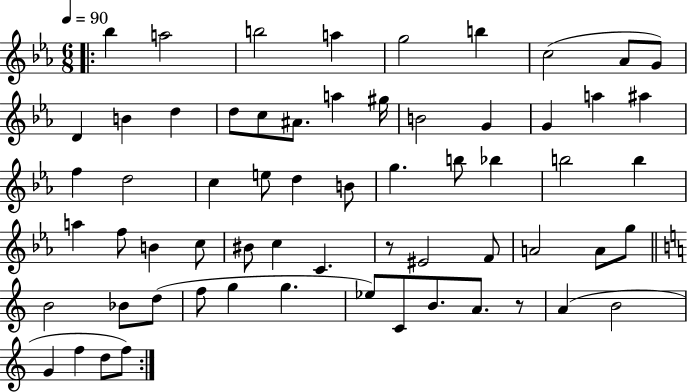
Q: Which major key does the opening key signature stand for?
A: Eb major